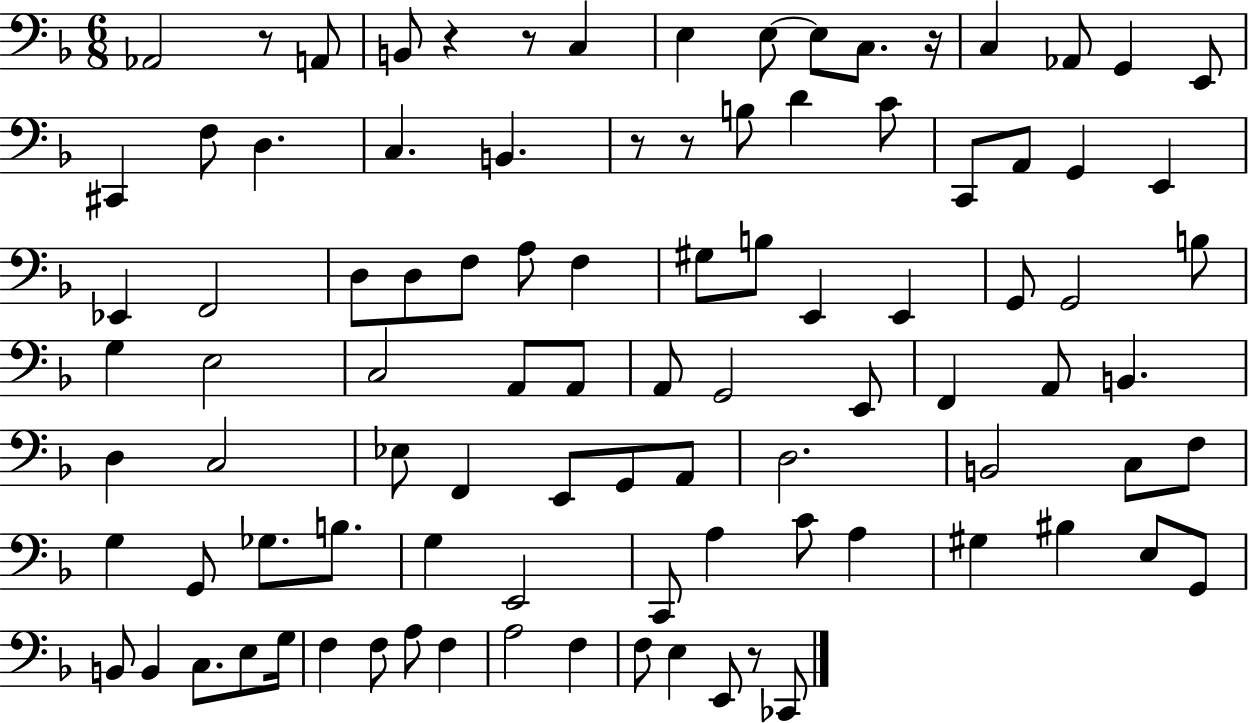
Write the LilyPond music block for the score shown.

{
  \clef bass
  \numericTimeSignature
  \time 6/8
  \key f \major
  aes,2 r8 a,8 | b,8 r4 r8 c4 | e4 e8~ e8 c8. r16 | c4 aes,8 g,4 e,8 | \break cis,4 f8 d4. | c4. b,4. | r8 r8 b8 d'4 c'8 | c,8 a,8 g,4 e,4 | \break ees,4 f,2 | d8 d8 f8 a8 f4 | gis8 b8 e,4 e,4 | g,8 g,2 b8 | \break g4 e2 | c2 a,8 a,8 | a,8 g,2 e,8 | f,4 a,8 b,4. | \break d4 c2 | ees8 f,4 e,8 g,8 a,8 | d2. | b,2 c8 f8 | \break g4 g,8 ges8. b8. | g4 e,2 | c,8 a4 c'8 a4 | gis4 bis4 e8 g,8 | \break b,8 b,4 c8. e8 g16 | f4 f8 a8 f4 | a2 f4 | f8 e4 e,8 r8 ces,8 | \break \bar "|."
}